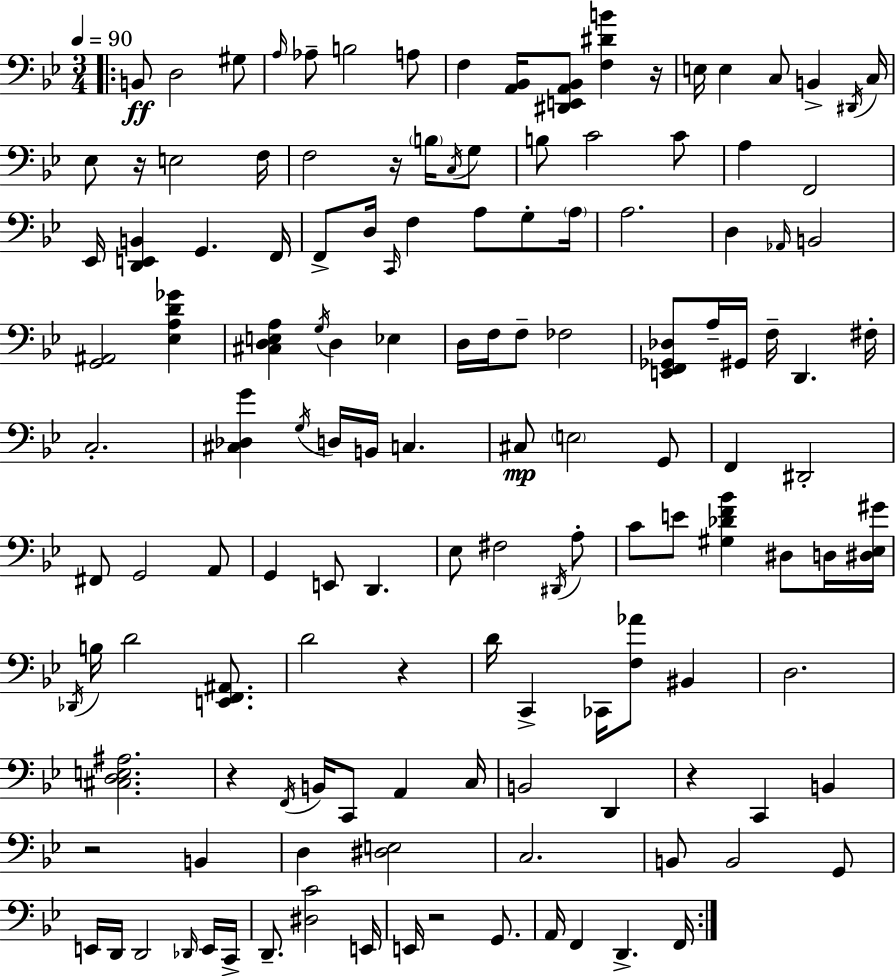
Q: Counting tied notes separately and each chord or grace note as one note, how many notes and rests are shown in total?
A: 138